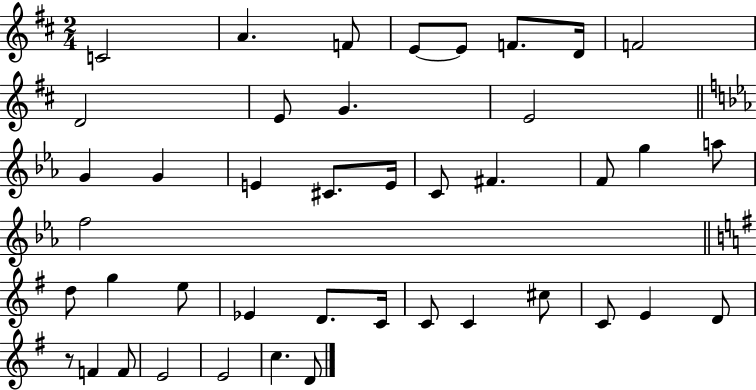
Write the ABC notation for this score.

X:1
T:
M:2/4
L:1/8
K:D
=C4 | A3 =F | E- E =F3/2 D/2 | =F4 |
D4 | E G3 | E4 ||
K:Eb
G2 G2 | =E2 ^C3/2 =E/2 | C ^F3 | F g2 =a |
f4 ||
K:G
d g2 e | _E2 D3/2 C/2 | C C2 ^c | C E2 D |
z =F2 =F | E4 | E4 | c3 D |]